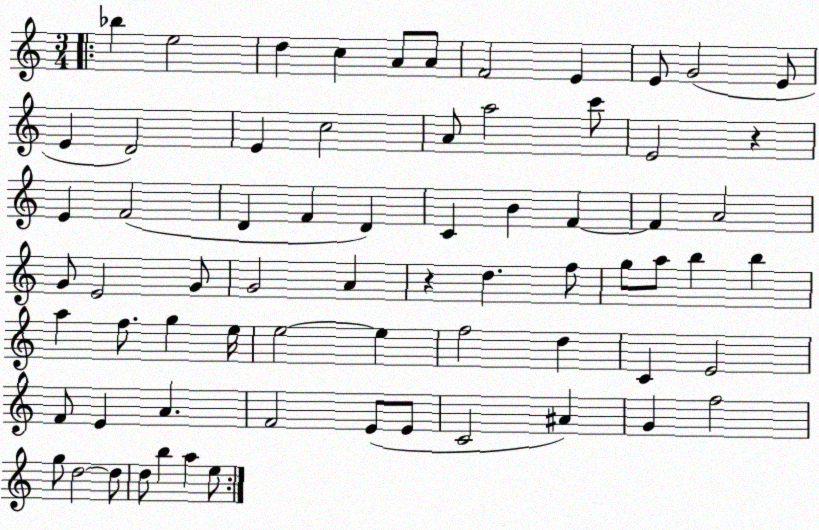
X:1
T:
M:3/4
L:1/8
K:C
|: _b2 e4 | d2 c2 A A | F4 E2 | E (G4 E |
E2 D4) | E2 c4 | A a4 c' | E4 z2 |
E2 (F4 | D2 F2 D2) | C2 B2 F2- | F2 A4 |
G E4 G | G4 A2 | z2 d3 f | g a b2 b2 |
a2 f3/2 g2 e/2 | e4- e2 | f4 d2 | C2 E4 |
F E2 A3 | F4 (E E | C4 ^A2) | G2 f4 |
g d4- d | d b2 a2 e :|